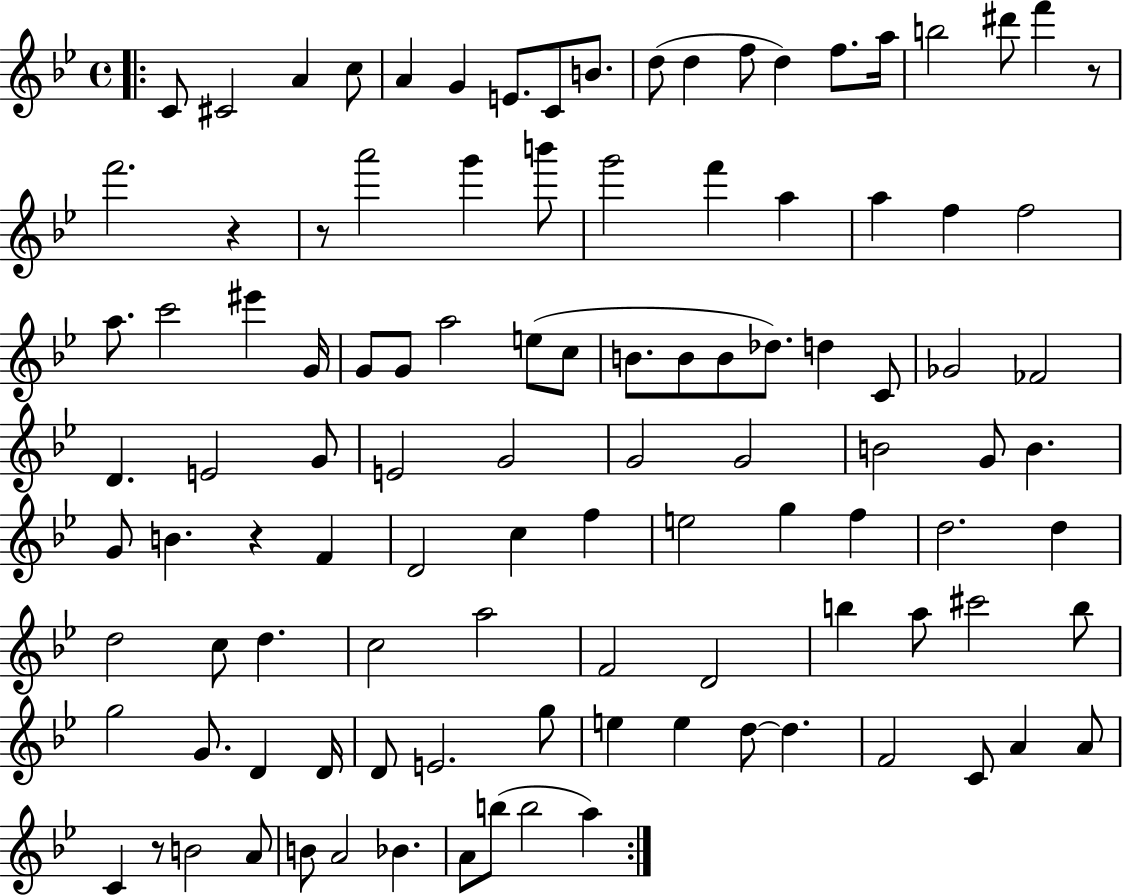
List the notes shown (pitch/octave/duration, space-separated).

C4/e C#4/h A4/q C5/e A4/q G4/q E4/e. C4/e B4/e. D5/e D5/q F5/e D5/q F5/e. A5/s B5/h D#6/e F6/q R/e F6/h. R/q R/e A6/h G6/q B6/e G6/h F6/q A5/q A5/q F5/q F5/h A5/e. C6/h E#6/q G4/s G4/e G4/e A5/h E5/e C5/e B4/e. B4/e B4/e Db5/e. D5/q C4/e Gb4/h Fb4/h D4/q. E4/h G4/e E4/h G4/h G4/h G4/h B4/h G4/e B4/q. G4/e B4/q. R/q F4/q D4/h C5/q F5/q E5/h G5/q F5/q D5/h. D5/q D5/h C5/e D5/q. C5/h A5/h F4/h D4/h B5/q A5/e C#6/h B5/e G5/h G4/e. D4/q D4/s D4/e E4/h. G5/e E5/q E5/q D5/e D5/q. F4/h C4/e A4/q A4/e C4/q R/e B4/h A4/e B4/e A4/h Bb4/q. A4/e B5/e B5/h A5/q